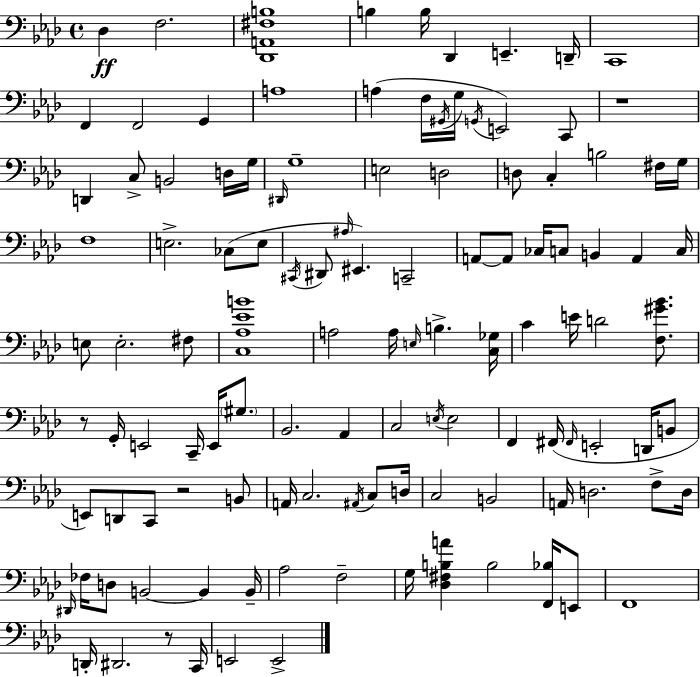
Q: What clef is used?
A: bass